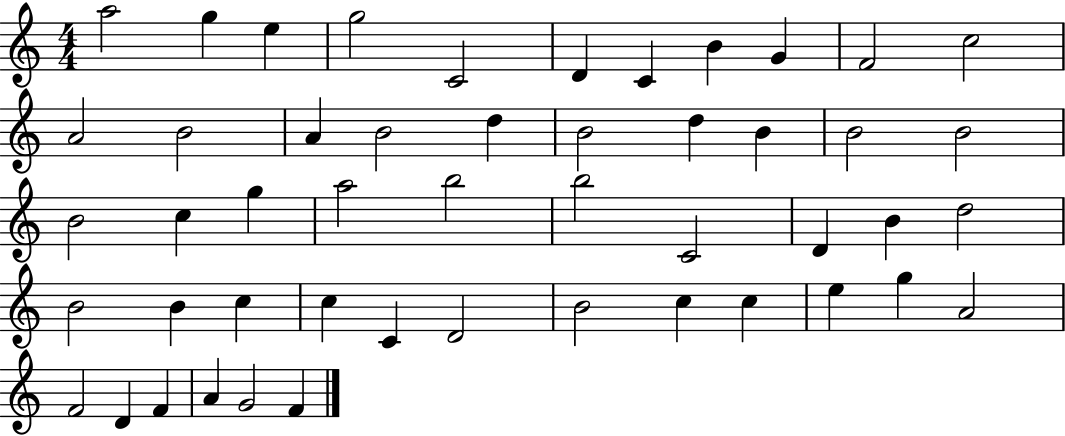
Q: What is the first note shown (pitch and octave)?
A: A5